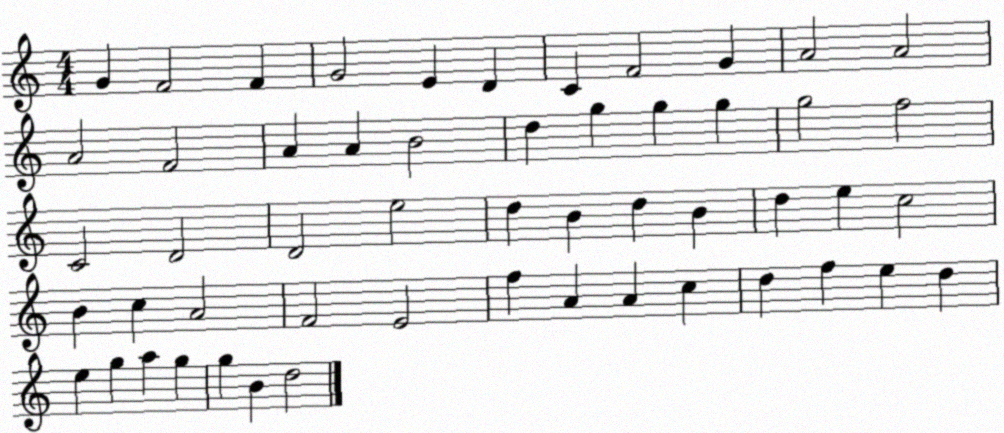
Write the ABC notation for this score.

X:1
T:
M:4/4
L:1/8
K:C
G2 F4 F2 | G4 E2 D2 | C2 F4 G2 | A4 A4 |
A4 F4 | A2 A2 B4 | d2 g2 g2 g2 | g4 f4 |
C4 D4 | D4 e4 | d2 B2 d2 B2 | d2 e2 c4 |
B2 c2 A4 | F4 E4 | f2 A2 A2 c2 | d2 f2 e2 d2 |
e2 g2 a2 g2 | g2 B2 d4 |]